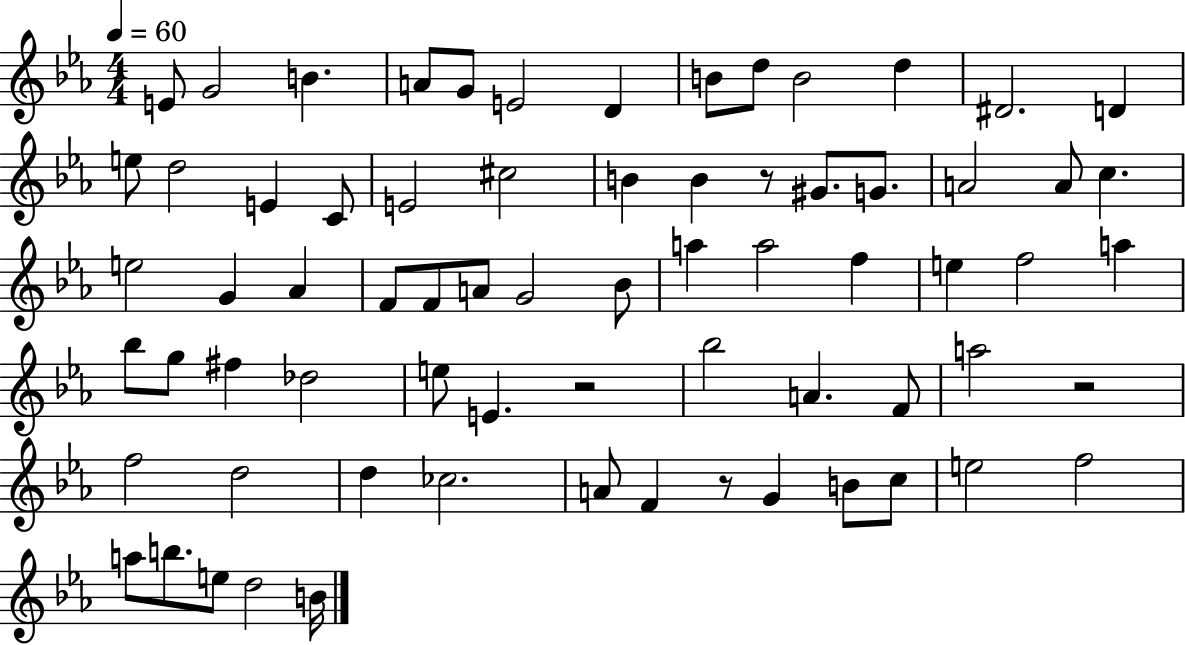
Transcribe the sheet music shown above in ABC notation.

X:1
T:
M:4/4
L:1/8
Q:1/4=60
K:Eb
=E G4 =B3 | =A G =E4 D2 | =B d =B4 d2 | ^D6 =D2 |
=e d4 =E2 C | =E4 ^c4 | =B2 =B2 z ^G3/2 =G3/2 | =A4 =A c3 |
=e4 G2 A2 | F F =A G4 B | =a2 =a4 f2 | =e2 f4 =a2 |
b g ^f2 _d4 | =e =E3 z4 | b4 =A3 F | =a4 z4 |
f4 d4 | d2 _c6 | =A F2 z G2 =B c | =e4 f4 |
=a =b3/2 =e d4 =B/2 |]